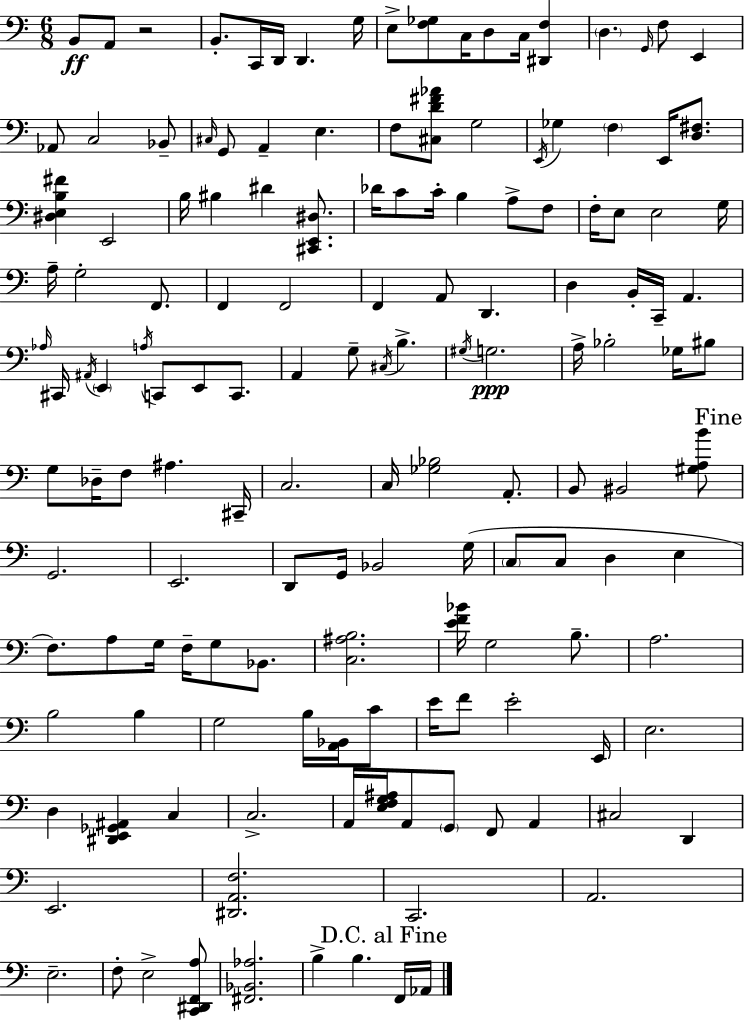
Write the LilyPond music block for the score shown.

{
  \clef bass
  \numericTimeSignature
  \time 6/8
  \key a \minor
  b,8\ff a,8 r2 | b,8.-. c,16 d,16 d,4. g16 | e8-> <f ges>8 c16 d8 c16 <dis, f>4 | \parenthesize d4. \grace { g,16 } f8 e,4 | \break aes,8 c2 bes,8-- | \grace { cis16 } g,8 a,4-- e4. | f8 <cis d' fis' aes'>8 g2 | \acciaccatura { e,16 } ges4 \parenthesize f4 e,16 <d fis>8. | \break <dis e b fis'>4 e,2 | b16 bis4 dis'4 <cis, e, dis>8. | des'16 c'8 c'16-. b4 a8-> f8 | f16-. e8 e2 g16 | \break a16-- g2-. f,8. | f,4 f,2 | f,4 a,8 d,4. | d4 b,16-. c,16-- a,4. | \break \grace { aes16 } cis,16 \acciaccatura { ais,16 } \parenthesize e,4 \acciaccatura { a16 } c,8 e,8 c,8. | a,4 g8-- \acciaccatura { cis16 } b4.-> | \acciaccatura { gis16 } g2.\ppp | a16-> bes2-. ges16 bis8 | \break g8 des16-- f8 ais4. cis,16-- | c2. | c16 <ges bes>2 a,8.-. | b,8 bis,2 <gis a b'>8 | \break \once \override Score.RehearsalMark.break-visibility = #begin-of-line-invisible \once \override Score.RehearsalMark.self-alignment-X = #RIGHT \mark "Fine" g,2. | e,2. | d,8 g,16 bes,2 g16( | \parenthesize c8 c8 d4 e4 | \break f8.) a8 g16 f16-- g8 bes,8. | <c ais b>2. | <e' f' bes'>16 g2 b8.-- | a2. | \break b2 b4 | g2 b16 <a, bes,>16 c'8 | e'16 f'8 e'2-. e,16 | e2. | \break d4 <dis, e, ges, ais,>4 c4 | c2.-> | a,16 <e f g ais>16 a,8 \parenthesize g,8 f,8 a,4 | cis2 d,4 | \break e,2. | <dis, a, f>2. | c,2. | a,2. | \break e2.-- | f8-. e2-> <c, dis, f, a>8 | <fis, bes, aes>2. | b4-> b4. f,16 aes,16 | \break \once \override Score.RehearsalMark.break-visibility = #begin-of-line-invisible \once \override Score.RehearsalMark.self-alignment-X = #RIGHT \mark "D.C. al Fine" \bar "|."
}